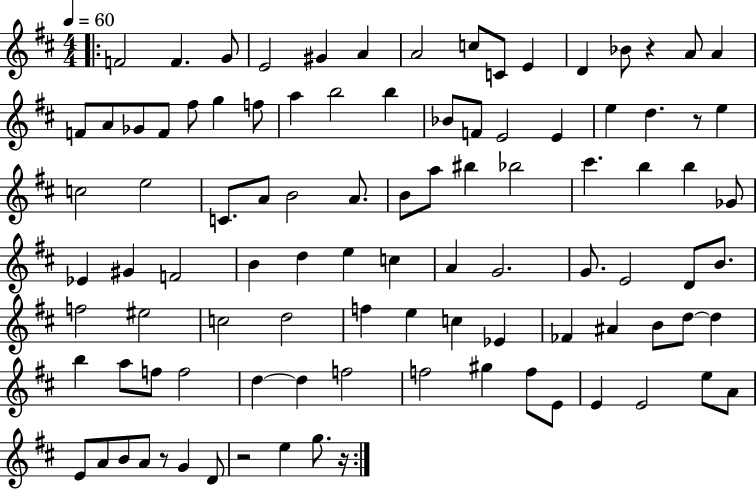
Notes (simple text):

F4/h F4/q. G4/e E4/h G#4/q A4/q A4/h C5/e C4/e E4/q D4/q Bb4/e R/q A4/e A4/q F4/e A4/e Gb4/e F4/e F#5/e G5/q F5/e A5/q B5/h B5/q Bb4/e F4/e E4/h E4/q E5/q D5/q. R/e E5/q C5/h E5/h C4/e. A4/e B4/h A4/e. B4/e A5/e B#5/q Bb5/h C#6/q. B5/q B5/q Gb4/e Eb4/q G#4/q F4/h B4/q D5/q E5/q C5/q A4/q G4/h. G4/e. E4/h D4/e B4/e. F5/h E#5/h C5/h D5/h F5/q E5/q C5/q Eb4/q Fb4/q A#4/q B4/e D5/e D5/q B5/q A5/e F5/e F5/h D5/q D5/q F5/h F5/h G#5/q F5/e E4/e E4/q E4/h E5/e A4/e E4/e A4/e B4/e A4/e R/e G4/q D4/e R/h E5/q G5/e. R/s